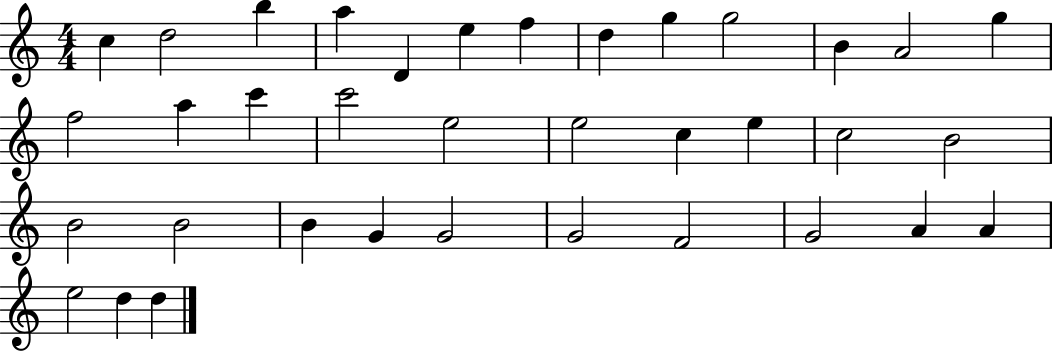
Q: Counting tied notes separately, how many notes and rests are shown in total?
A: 36